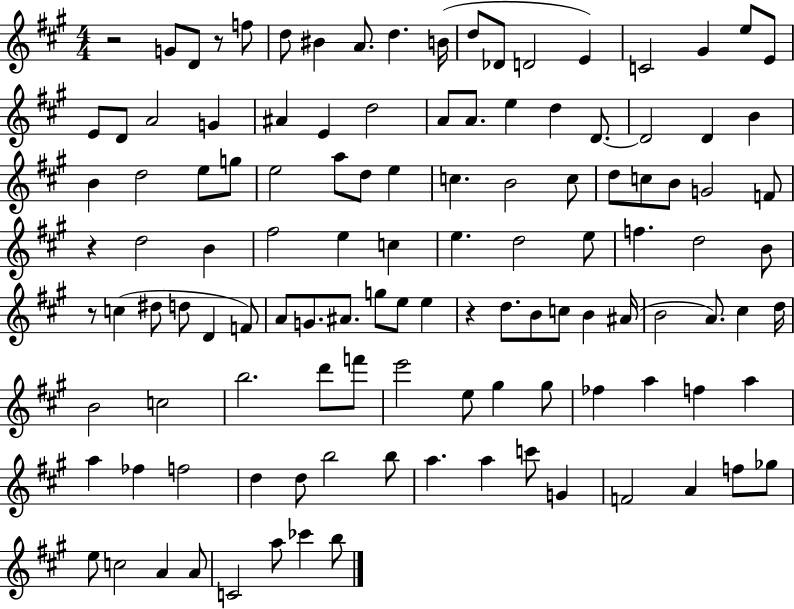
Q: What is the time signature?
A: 4/4